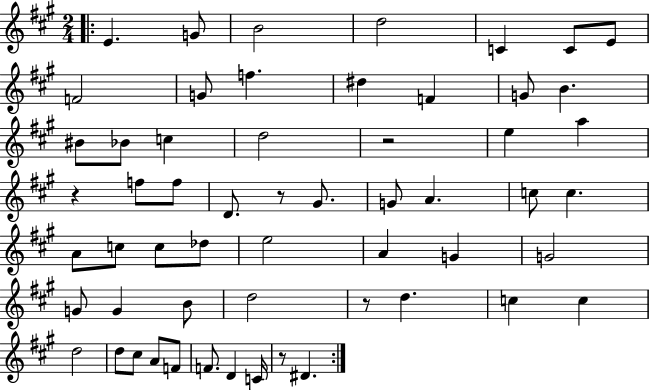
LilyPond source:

{
  \clef treble
  \numericTimeSignature
  \time 2/4
  \key a \major
  \repeat volta 2 { \bar ".|:" e'4. g'8 | b'2 | d''2 | c'4 c'8 e'8 | \break f'2 | g'8 f''4. | dis''4 f'4 | g'8 b'4. | \break bis'8 bes'8 c''4 | d''2 | r2 | e''4 a''4 | \break r4 f''8 f''8 | d'8. r8 gis'8. | g'8 a'4. | c''8 c''4. | \break a'8 c''8 c''8 des''8 | e''2 | a'4 g'4 | g'2 | \break g'8 g'4 b'8 | d''2 | r8 d''4. | c''4 c''4 | \break d''2 | d''8 cis''8 a'8 f'8 | f'8. d'4 c'16 | r8 dis'4. | \break }
}